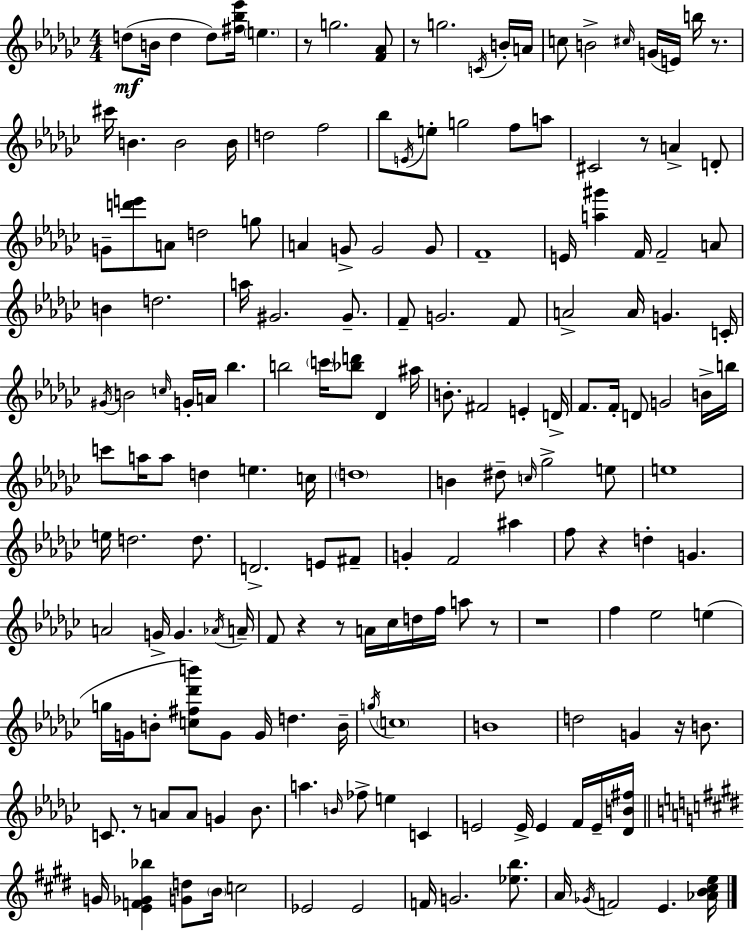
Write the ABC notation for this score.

X:1
T:
M:4/4
L:1/8
K:Ebm
(!mf!=d =B/2 =d2 =d) [^f_be']/2 =e3 | z =g6 [FA] | z =g6 {/=C/2} .=B/2 =A/2 | =c !accent!=B4 {^c/2} (=G/2 =E/2) =b/2 z3/2 |
^c'/2 =B3 =B4 =B/2 | =d4 f4 | b {/=E/2} .=e =g4 f =a | ^C4 z !accent!=A2 .=D |
!tenuto!=G [=d'=e'] =A =d4 =g | =A2 !accent!=G =G4 =G | !tenuto!F8 | =E/2 [=a^g']2 F/2 !tenuto!F4 =A |
=B2 =d6 | =a/2 ^G6 !tenuto!^G3/2 | !tenuto!F =G6 F | !accent!=A4 =A/2 =G3 .=C/2 |
{/^G/2} =B4 {=c/2} .=G/2 =A/2 _b3 | =b4 =c'/2 [_b=d'] _D2 ^a/2 | .=B3/2 ^F4 .=E2 !accent!=D/2 | F3/2 .F/2 =D =G4 !accent!=B/2 =b/2 |
=c' =a/2 =a =d2 =e3 =c/2 | =d8 | =B2 !tenuto!^d {=c/2} !accent!g4 =e | =e8 |
=e/2 =d6 =d3/2 | !accent!=D6 =E !tenuto!^F | .=G2 F4 ^a2 | f z2 .=d2 =G3 |
=A4 !accent!=G/2 =G3 {/_A/2} !tenuto!=A/2 | F z2 z =A/2 c/2 =d/2 f/2 =a z | z8 | f2 e4 (=e2 |
=g/2 =G/2 .=B [=c^fd'=b']) =G =G/2 =d3 !tenuto!=B/2 | {/=g/2} =c8 | =B8 | =d4 =G2 z/2 =B3/2 |
=C3/2 z =A =A =G2 B3/2 | =a3 {=B/2} !accent!_f =e2 =C2 | =E4 !accent!=E/2 =E2 F/2 !tenuto!=E/2 [D=B^f]/2 ||
K:E
=G/2 [E=F_G_b]2 [=G=d] =B/2 =c4 | _E4 _E4 | =F/2 =G6 [_eb]3/2 | A/2 {/_G/2} =F4 E3 [_ABce]/2 |]